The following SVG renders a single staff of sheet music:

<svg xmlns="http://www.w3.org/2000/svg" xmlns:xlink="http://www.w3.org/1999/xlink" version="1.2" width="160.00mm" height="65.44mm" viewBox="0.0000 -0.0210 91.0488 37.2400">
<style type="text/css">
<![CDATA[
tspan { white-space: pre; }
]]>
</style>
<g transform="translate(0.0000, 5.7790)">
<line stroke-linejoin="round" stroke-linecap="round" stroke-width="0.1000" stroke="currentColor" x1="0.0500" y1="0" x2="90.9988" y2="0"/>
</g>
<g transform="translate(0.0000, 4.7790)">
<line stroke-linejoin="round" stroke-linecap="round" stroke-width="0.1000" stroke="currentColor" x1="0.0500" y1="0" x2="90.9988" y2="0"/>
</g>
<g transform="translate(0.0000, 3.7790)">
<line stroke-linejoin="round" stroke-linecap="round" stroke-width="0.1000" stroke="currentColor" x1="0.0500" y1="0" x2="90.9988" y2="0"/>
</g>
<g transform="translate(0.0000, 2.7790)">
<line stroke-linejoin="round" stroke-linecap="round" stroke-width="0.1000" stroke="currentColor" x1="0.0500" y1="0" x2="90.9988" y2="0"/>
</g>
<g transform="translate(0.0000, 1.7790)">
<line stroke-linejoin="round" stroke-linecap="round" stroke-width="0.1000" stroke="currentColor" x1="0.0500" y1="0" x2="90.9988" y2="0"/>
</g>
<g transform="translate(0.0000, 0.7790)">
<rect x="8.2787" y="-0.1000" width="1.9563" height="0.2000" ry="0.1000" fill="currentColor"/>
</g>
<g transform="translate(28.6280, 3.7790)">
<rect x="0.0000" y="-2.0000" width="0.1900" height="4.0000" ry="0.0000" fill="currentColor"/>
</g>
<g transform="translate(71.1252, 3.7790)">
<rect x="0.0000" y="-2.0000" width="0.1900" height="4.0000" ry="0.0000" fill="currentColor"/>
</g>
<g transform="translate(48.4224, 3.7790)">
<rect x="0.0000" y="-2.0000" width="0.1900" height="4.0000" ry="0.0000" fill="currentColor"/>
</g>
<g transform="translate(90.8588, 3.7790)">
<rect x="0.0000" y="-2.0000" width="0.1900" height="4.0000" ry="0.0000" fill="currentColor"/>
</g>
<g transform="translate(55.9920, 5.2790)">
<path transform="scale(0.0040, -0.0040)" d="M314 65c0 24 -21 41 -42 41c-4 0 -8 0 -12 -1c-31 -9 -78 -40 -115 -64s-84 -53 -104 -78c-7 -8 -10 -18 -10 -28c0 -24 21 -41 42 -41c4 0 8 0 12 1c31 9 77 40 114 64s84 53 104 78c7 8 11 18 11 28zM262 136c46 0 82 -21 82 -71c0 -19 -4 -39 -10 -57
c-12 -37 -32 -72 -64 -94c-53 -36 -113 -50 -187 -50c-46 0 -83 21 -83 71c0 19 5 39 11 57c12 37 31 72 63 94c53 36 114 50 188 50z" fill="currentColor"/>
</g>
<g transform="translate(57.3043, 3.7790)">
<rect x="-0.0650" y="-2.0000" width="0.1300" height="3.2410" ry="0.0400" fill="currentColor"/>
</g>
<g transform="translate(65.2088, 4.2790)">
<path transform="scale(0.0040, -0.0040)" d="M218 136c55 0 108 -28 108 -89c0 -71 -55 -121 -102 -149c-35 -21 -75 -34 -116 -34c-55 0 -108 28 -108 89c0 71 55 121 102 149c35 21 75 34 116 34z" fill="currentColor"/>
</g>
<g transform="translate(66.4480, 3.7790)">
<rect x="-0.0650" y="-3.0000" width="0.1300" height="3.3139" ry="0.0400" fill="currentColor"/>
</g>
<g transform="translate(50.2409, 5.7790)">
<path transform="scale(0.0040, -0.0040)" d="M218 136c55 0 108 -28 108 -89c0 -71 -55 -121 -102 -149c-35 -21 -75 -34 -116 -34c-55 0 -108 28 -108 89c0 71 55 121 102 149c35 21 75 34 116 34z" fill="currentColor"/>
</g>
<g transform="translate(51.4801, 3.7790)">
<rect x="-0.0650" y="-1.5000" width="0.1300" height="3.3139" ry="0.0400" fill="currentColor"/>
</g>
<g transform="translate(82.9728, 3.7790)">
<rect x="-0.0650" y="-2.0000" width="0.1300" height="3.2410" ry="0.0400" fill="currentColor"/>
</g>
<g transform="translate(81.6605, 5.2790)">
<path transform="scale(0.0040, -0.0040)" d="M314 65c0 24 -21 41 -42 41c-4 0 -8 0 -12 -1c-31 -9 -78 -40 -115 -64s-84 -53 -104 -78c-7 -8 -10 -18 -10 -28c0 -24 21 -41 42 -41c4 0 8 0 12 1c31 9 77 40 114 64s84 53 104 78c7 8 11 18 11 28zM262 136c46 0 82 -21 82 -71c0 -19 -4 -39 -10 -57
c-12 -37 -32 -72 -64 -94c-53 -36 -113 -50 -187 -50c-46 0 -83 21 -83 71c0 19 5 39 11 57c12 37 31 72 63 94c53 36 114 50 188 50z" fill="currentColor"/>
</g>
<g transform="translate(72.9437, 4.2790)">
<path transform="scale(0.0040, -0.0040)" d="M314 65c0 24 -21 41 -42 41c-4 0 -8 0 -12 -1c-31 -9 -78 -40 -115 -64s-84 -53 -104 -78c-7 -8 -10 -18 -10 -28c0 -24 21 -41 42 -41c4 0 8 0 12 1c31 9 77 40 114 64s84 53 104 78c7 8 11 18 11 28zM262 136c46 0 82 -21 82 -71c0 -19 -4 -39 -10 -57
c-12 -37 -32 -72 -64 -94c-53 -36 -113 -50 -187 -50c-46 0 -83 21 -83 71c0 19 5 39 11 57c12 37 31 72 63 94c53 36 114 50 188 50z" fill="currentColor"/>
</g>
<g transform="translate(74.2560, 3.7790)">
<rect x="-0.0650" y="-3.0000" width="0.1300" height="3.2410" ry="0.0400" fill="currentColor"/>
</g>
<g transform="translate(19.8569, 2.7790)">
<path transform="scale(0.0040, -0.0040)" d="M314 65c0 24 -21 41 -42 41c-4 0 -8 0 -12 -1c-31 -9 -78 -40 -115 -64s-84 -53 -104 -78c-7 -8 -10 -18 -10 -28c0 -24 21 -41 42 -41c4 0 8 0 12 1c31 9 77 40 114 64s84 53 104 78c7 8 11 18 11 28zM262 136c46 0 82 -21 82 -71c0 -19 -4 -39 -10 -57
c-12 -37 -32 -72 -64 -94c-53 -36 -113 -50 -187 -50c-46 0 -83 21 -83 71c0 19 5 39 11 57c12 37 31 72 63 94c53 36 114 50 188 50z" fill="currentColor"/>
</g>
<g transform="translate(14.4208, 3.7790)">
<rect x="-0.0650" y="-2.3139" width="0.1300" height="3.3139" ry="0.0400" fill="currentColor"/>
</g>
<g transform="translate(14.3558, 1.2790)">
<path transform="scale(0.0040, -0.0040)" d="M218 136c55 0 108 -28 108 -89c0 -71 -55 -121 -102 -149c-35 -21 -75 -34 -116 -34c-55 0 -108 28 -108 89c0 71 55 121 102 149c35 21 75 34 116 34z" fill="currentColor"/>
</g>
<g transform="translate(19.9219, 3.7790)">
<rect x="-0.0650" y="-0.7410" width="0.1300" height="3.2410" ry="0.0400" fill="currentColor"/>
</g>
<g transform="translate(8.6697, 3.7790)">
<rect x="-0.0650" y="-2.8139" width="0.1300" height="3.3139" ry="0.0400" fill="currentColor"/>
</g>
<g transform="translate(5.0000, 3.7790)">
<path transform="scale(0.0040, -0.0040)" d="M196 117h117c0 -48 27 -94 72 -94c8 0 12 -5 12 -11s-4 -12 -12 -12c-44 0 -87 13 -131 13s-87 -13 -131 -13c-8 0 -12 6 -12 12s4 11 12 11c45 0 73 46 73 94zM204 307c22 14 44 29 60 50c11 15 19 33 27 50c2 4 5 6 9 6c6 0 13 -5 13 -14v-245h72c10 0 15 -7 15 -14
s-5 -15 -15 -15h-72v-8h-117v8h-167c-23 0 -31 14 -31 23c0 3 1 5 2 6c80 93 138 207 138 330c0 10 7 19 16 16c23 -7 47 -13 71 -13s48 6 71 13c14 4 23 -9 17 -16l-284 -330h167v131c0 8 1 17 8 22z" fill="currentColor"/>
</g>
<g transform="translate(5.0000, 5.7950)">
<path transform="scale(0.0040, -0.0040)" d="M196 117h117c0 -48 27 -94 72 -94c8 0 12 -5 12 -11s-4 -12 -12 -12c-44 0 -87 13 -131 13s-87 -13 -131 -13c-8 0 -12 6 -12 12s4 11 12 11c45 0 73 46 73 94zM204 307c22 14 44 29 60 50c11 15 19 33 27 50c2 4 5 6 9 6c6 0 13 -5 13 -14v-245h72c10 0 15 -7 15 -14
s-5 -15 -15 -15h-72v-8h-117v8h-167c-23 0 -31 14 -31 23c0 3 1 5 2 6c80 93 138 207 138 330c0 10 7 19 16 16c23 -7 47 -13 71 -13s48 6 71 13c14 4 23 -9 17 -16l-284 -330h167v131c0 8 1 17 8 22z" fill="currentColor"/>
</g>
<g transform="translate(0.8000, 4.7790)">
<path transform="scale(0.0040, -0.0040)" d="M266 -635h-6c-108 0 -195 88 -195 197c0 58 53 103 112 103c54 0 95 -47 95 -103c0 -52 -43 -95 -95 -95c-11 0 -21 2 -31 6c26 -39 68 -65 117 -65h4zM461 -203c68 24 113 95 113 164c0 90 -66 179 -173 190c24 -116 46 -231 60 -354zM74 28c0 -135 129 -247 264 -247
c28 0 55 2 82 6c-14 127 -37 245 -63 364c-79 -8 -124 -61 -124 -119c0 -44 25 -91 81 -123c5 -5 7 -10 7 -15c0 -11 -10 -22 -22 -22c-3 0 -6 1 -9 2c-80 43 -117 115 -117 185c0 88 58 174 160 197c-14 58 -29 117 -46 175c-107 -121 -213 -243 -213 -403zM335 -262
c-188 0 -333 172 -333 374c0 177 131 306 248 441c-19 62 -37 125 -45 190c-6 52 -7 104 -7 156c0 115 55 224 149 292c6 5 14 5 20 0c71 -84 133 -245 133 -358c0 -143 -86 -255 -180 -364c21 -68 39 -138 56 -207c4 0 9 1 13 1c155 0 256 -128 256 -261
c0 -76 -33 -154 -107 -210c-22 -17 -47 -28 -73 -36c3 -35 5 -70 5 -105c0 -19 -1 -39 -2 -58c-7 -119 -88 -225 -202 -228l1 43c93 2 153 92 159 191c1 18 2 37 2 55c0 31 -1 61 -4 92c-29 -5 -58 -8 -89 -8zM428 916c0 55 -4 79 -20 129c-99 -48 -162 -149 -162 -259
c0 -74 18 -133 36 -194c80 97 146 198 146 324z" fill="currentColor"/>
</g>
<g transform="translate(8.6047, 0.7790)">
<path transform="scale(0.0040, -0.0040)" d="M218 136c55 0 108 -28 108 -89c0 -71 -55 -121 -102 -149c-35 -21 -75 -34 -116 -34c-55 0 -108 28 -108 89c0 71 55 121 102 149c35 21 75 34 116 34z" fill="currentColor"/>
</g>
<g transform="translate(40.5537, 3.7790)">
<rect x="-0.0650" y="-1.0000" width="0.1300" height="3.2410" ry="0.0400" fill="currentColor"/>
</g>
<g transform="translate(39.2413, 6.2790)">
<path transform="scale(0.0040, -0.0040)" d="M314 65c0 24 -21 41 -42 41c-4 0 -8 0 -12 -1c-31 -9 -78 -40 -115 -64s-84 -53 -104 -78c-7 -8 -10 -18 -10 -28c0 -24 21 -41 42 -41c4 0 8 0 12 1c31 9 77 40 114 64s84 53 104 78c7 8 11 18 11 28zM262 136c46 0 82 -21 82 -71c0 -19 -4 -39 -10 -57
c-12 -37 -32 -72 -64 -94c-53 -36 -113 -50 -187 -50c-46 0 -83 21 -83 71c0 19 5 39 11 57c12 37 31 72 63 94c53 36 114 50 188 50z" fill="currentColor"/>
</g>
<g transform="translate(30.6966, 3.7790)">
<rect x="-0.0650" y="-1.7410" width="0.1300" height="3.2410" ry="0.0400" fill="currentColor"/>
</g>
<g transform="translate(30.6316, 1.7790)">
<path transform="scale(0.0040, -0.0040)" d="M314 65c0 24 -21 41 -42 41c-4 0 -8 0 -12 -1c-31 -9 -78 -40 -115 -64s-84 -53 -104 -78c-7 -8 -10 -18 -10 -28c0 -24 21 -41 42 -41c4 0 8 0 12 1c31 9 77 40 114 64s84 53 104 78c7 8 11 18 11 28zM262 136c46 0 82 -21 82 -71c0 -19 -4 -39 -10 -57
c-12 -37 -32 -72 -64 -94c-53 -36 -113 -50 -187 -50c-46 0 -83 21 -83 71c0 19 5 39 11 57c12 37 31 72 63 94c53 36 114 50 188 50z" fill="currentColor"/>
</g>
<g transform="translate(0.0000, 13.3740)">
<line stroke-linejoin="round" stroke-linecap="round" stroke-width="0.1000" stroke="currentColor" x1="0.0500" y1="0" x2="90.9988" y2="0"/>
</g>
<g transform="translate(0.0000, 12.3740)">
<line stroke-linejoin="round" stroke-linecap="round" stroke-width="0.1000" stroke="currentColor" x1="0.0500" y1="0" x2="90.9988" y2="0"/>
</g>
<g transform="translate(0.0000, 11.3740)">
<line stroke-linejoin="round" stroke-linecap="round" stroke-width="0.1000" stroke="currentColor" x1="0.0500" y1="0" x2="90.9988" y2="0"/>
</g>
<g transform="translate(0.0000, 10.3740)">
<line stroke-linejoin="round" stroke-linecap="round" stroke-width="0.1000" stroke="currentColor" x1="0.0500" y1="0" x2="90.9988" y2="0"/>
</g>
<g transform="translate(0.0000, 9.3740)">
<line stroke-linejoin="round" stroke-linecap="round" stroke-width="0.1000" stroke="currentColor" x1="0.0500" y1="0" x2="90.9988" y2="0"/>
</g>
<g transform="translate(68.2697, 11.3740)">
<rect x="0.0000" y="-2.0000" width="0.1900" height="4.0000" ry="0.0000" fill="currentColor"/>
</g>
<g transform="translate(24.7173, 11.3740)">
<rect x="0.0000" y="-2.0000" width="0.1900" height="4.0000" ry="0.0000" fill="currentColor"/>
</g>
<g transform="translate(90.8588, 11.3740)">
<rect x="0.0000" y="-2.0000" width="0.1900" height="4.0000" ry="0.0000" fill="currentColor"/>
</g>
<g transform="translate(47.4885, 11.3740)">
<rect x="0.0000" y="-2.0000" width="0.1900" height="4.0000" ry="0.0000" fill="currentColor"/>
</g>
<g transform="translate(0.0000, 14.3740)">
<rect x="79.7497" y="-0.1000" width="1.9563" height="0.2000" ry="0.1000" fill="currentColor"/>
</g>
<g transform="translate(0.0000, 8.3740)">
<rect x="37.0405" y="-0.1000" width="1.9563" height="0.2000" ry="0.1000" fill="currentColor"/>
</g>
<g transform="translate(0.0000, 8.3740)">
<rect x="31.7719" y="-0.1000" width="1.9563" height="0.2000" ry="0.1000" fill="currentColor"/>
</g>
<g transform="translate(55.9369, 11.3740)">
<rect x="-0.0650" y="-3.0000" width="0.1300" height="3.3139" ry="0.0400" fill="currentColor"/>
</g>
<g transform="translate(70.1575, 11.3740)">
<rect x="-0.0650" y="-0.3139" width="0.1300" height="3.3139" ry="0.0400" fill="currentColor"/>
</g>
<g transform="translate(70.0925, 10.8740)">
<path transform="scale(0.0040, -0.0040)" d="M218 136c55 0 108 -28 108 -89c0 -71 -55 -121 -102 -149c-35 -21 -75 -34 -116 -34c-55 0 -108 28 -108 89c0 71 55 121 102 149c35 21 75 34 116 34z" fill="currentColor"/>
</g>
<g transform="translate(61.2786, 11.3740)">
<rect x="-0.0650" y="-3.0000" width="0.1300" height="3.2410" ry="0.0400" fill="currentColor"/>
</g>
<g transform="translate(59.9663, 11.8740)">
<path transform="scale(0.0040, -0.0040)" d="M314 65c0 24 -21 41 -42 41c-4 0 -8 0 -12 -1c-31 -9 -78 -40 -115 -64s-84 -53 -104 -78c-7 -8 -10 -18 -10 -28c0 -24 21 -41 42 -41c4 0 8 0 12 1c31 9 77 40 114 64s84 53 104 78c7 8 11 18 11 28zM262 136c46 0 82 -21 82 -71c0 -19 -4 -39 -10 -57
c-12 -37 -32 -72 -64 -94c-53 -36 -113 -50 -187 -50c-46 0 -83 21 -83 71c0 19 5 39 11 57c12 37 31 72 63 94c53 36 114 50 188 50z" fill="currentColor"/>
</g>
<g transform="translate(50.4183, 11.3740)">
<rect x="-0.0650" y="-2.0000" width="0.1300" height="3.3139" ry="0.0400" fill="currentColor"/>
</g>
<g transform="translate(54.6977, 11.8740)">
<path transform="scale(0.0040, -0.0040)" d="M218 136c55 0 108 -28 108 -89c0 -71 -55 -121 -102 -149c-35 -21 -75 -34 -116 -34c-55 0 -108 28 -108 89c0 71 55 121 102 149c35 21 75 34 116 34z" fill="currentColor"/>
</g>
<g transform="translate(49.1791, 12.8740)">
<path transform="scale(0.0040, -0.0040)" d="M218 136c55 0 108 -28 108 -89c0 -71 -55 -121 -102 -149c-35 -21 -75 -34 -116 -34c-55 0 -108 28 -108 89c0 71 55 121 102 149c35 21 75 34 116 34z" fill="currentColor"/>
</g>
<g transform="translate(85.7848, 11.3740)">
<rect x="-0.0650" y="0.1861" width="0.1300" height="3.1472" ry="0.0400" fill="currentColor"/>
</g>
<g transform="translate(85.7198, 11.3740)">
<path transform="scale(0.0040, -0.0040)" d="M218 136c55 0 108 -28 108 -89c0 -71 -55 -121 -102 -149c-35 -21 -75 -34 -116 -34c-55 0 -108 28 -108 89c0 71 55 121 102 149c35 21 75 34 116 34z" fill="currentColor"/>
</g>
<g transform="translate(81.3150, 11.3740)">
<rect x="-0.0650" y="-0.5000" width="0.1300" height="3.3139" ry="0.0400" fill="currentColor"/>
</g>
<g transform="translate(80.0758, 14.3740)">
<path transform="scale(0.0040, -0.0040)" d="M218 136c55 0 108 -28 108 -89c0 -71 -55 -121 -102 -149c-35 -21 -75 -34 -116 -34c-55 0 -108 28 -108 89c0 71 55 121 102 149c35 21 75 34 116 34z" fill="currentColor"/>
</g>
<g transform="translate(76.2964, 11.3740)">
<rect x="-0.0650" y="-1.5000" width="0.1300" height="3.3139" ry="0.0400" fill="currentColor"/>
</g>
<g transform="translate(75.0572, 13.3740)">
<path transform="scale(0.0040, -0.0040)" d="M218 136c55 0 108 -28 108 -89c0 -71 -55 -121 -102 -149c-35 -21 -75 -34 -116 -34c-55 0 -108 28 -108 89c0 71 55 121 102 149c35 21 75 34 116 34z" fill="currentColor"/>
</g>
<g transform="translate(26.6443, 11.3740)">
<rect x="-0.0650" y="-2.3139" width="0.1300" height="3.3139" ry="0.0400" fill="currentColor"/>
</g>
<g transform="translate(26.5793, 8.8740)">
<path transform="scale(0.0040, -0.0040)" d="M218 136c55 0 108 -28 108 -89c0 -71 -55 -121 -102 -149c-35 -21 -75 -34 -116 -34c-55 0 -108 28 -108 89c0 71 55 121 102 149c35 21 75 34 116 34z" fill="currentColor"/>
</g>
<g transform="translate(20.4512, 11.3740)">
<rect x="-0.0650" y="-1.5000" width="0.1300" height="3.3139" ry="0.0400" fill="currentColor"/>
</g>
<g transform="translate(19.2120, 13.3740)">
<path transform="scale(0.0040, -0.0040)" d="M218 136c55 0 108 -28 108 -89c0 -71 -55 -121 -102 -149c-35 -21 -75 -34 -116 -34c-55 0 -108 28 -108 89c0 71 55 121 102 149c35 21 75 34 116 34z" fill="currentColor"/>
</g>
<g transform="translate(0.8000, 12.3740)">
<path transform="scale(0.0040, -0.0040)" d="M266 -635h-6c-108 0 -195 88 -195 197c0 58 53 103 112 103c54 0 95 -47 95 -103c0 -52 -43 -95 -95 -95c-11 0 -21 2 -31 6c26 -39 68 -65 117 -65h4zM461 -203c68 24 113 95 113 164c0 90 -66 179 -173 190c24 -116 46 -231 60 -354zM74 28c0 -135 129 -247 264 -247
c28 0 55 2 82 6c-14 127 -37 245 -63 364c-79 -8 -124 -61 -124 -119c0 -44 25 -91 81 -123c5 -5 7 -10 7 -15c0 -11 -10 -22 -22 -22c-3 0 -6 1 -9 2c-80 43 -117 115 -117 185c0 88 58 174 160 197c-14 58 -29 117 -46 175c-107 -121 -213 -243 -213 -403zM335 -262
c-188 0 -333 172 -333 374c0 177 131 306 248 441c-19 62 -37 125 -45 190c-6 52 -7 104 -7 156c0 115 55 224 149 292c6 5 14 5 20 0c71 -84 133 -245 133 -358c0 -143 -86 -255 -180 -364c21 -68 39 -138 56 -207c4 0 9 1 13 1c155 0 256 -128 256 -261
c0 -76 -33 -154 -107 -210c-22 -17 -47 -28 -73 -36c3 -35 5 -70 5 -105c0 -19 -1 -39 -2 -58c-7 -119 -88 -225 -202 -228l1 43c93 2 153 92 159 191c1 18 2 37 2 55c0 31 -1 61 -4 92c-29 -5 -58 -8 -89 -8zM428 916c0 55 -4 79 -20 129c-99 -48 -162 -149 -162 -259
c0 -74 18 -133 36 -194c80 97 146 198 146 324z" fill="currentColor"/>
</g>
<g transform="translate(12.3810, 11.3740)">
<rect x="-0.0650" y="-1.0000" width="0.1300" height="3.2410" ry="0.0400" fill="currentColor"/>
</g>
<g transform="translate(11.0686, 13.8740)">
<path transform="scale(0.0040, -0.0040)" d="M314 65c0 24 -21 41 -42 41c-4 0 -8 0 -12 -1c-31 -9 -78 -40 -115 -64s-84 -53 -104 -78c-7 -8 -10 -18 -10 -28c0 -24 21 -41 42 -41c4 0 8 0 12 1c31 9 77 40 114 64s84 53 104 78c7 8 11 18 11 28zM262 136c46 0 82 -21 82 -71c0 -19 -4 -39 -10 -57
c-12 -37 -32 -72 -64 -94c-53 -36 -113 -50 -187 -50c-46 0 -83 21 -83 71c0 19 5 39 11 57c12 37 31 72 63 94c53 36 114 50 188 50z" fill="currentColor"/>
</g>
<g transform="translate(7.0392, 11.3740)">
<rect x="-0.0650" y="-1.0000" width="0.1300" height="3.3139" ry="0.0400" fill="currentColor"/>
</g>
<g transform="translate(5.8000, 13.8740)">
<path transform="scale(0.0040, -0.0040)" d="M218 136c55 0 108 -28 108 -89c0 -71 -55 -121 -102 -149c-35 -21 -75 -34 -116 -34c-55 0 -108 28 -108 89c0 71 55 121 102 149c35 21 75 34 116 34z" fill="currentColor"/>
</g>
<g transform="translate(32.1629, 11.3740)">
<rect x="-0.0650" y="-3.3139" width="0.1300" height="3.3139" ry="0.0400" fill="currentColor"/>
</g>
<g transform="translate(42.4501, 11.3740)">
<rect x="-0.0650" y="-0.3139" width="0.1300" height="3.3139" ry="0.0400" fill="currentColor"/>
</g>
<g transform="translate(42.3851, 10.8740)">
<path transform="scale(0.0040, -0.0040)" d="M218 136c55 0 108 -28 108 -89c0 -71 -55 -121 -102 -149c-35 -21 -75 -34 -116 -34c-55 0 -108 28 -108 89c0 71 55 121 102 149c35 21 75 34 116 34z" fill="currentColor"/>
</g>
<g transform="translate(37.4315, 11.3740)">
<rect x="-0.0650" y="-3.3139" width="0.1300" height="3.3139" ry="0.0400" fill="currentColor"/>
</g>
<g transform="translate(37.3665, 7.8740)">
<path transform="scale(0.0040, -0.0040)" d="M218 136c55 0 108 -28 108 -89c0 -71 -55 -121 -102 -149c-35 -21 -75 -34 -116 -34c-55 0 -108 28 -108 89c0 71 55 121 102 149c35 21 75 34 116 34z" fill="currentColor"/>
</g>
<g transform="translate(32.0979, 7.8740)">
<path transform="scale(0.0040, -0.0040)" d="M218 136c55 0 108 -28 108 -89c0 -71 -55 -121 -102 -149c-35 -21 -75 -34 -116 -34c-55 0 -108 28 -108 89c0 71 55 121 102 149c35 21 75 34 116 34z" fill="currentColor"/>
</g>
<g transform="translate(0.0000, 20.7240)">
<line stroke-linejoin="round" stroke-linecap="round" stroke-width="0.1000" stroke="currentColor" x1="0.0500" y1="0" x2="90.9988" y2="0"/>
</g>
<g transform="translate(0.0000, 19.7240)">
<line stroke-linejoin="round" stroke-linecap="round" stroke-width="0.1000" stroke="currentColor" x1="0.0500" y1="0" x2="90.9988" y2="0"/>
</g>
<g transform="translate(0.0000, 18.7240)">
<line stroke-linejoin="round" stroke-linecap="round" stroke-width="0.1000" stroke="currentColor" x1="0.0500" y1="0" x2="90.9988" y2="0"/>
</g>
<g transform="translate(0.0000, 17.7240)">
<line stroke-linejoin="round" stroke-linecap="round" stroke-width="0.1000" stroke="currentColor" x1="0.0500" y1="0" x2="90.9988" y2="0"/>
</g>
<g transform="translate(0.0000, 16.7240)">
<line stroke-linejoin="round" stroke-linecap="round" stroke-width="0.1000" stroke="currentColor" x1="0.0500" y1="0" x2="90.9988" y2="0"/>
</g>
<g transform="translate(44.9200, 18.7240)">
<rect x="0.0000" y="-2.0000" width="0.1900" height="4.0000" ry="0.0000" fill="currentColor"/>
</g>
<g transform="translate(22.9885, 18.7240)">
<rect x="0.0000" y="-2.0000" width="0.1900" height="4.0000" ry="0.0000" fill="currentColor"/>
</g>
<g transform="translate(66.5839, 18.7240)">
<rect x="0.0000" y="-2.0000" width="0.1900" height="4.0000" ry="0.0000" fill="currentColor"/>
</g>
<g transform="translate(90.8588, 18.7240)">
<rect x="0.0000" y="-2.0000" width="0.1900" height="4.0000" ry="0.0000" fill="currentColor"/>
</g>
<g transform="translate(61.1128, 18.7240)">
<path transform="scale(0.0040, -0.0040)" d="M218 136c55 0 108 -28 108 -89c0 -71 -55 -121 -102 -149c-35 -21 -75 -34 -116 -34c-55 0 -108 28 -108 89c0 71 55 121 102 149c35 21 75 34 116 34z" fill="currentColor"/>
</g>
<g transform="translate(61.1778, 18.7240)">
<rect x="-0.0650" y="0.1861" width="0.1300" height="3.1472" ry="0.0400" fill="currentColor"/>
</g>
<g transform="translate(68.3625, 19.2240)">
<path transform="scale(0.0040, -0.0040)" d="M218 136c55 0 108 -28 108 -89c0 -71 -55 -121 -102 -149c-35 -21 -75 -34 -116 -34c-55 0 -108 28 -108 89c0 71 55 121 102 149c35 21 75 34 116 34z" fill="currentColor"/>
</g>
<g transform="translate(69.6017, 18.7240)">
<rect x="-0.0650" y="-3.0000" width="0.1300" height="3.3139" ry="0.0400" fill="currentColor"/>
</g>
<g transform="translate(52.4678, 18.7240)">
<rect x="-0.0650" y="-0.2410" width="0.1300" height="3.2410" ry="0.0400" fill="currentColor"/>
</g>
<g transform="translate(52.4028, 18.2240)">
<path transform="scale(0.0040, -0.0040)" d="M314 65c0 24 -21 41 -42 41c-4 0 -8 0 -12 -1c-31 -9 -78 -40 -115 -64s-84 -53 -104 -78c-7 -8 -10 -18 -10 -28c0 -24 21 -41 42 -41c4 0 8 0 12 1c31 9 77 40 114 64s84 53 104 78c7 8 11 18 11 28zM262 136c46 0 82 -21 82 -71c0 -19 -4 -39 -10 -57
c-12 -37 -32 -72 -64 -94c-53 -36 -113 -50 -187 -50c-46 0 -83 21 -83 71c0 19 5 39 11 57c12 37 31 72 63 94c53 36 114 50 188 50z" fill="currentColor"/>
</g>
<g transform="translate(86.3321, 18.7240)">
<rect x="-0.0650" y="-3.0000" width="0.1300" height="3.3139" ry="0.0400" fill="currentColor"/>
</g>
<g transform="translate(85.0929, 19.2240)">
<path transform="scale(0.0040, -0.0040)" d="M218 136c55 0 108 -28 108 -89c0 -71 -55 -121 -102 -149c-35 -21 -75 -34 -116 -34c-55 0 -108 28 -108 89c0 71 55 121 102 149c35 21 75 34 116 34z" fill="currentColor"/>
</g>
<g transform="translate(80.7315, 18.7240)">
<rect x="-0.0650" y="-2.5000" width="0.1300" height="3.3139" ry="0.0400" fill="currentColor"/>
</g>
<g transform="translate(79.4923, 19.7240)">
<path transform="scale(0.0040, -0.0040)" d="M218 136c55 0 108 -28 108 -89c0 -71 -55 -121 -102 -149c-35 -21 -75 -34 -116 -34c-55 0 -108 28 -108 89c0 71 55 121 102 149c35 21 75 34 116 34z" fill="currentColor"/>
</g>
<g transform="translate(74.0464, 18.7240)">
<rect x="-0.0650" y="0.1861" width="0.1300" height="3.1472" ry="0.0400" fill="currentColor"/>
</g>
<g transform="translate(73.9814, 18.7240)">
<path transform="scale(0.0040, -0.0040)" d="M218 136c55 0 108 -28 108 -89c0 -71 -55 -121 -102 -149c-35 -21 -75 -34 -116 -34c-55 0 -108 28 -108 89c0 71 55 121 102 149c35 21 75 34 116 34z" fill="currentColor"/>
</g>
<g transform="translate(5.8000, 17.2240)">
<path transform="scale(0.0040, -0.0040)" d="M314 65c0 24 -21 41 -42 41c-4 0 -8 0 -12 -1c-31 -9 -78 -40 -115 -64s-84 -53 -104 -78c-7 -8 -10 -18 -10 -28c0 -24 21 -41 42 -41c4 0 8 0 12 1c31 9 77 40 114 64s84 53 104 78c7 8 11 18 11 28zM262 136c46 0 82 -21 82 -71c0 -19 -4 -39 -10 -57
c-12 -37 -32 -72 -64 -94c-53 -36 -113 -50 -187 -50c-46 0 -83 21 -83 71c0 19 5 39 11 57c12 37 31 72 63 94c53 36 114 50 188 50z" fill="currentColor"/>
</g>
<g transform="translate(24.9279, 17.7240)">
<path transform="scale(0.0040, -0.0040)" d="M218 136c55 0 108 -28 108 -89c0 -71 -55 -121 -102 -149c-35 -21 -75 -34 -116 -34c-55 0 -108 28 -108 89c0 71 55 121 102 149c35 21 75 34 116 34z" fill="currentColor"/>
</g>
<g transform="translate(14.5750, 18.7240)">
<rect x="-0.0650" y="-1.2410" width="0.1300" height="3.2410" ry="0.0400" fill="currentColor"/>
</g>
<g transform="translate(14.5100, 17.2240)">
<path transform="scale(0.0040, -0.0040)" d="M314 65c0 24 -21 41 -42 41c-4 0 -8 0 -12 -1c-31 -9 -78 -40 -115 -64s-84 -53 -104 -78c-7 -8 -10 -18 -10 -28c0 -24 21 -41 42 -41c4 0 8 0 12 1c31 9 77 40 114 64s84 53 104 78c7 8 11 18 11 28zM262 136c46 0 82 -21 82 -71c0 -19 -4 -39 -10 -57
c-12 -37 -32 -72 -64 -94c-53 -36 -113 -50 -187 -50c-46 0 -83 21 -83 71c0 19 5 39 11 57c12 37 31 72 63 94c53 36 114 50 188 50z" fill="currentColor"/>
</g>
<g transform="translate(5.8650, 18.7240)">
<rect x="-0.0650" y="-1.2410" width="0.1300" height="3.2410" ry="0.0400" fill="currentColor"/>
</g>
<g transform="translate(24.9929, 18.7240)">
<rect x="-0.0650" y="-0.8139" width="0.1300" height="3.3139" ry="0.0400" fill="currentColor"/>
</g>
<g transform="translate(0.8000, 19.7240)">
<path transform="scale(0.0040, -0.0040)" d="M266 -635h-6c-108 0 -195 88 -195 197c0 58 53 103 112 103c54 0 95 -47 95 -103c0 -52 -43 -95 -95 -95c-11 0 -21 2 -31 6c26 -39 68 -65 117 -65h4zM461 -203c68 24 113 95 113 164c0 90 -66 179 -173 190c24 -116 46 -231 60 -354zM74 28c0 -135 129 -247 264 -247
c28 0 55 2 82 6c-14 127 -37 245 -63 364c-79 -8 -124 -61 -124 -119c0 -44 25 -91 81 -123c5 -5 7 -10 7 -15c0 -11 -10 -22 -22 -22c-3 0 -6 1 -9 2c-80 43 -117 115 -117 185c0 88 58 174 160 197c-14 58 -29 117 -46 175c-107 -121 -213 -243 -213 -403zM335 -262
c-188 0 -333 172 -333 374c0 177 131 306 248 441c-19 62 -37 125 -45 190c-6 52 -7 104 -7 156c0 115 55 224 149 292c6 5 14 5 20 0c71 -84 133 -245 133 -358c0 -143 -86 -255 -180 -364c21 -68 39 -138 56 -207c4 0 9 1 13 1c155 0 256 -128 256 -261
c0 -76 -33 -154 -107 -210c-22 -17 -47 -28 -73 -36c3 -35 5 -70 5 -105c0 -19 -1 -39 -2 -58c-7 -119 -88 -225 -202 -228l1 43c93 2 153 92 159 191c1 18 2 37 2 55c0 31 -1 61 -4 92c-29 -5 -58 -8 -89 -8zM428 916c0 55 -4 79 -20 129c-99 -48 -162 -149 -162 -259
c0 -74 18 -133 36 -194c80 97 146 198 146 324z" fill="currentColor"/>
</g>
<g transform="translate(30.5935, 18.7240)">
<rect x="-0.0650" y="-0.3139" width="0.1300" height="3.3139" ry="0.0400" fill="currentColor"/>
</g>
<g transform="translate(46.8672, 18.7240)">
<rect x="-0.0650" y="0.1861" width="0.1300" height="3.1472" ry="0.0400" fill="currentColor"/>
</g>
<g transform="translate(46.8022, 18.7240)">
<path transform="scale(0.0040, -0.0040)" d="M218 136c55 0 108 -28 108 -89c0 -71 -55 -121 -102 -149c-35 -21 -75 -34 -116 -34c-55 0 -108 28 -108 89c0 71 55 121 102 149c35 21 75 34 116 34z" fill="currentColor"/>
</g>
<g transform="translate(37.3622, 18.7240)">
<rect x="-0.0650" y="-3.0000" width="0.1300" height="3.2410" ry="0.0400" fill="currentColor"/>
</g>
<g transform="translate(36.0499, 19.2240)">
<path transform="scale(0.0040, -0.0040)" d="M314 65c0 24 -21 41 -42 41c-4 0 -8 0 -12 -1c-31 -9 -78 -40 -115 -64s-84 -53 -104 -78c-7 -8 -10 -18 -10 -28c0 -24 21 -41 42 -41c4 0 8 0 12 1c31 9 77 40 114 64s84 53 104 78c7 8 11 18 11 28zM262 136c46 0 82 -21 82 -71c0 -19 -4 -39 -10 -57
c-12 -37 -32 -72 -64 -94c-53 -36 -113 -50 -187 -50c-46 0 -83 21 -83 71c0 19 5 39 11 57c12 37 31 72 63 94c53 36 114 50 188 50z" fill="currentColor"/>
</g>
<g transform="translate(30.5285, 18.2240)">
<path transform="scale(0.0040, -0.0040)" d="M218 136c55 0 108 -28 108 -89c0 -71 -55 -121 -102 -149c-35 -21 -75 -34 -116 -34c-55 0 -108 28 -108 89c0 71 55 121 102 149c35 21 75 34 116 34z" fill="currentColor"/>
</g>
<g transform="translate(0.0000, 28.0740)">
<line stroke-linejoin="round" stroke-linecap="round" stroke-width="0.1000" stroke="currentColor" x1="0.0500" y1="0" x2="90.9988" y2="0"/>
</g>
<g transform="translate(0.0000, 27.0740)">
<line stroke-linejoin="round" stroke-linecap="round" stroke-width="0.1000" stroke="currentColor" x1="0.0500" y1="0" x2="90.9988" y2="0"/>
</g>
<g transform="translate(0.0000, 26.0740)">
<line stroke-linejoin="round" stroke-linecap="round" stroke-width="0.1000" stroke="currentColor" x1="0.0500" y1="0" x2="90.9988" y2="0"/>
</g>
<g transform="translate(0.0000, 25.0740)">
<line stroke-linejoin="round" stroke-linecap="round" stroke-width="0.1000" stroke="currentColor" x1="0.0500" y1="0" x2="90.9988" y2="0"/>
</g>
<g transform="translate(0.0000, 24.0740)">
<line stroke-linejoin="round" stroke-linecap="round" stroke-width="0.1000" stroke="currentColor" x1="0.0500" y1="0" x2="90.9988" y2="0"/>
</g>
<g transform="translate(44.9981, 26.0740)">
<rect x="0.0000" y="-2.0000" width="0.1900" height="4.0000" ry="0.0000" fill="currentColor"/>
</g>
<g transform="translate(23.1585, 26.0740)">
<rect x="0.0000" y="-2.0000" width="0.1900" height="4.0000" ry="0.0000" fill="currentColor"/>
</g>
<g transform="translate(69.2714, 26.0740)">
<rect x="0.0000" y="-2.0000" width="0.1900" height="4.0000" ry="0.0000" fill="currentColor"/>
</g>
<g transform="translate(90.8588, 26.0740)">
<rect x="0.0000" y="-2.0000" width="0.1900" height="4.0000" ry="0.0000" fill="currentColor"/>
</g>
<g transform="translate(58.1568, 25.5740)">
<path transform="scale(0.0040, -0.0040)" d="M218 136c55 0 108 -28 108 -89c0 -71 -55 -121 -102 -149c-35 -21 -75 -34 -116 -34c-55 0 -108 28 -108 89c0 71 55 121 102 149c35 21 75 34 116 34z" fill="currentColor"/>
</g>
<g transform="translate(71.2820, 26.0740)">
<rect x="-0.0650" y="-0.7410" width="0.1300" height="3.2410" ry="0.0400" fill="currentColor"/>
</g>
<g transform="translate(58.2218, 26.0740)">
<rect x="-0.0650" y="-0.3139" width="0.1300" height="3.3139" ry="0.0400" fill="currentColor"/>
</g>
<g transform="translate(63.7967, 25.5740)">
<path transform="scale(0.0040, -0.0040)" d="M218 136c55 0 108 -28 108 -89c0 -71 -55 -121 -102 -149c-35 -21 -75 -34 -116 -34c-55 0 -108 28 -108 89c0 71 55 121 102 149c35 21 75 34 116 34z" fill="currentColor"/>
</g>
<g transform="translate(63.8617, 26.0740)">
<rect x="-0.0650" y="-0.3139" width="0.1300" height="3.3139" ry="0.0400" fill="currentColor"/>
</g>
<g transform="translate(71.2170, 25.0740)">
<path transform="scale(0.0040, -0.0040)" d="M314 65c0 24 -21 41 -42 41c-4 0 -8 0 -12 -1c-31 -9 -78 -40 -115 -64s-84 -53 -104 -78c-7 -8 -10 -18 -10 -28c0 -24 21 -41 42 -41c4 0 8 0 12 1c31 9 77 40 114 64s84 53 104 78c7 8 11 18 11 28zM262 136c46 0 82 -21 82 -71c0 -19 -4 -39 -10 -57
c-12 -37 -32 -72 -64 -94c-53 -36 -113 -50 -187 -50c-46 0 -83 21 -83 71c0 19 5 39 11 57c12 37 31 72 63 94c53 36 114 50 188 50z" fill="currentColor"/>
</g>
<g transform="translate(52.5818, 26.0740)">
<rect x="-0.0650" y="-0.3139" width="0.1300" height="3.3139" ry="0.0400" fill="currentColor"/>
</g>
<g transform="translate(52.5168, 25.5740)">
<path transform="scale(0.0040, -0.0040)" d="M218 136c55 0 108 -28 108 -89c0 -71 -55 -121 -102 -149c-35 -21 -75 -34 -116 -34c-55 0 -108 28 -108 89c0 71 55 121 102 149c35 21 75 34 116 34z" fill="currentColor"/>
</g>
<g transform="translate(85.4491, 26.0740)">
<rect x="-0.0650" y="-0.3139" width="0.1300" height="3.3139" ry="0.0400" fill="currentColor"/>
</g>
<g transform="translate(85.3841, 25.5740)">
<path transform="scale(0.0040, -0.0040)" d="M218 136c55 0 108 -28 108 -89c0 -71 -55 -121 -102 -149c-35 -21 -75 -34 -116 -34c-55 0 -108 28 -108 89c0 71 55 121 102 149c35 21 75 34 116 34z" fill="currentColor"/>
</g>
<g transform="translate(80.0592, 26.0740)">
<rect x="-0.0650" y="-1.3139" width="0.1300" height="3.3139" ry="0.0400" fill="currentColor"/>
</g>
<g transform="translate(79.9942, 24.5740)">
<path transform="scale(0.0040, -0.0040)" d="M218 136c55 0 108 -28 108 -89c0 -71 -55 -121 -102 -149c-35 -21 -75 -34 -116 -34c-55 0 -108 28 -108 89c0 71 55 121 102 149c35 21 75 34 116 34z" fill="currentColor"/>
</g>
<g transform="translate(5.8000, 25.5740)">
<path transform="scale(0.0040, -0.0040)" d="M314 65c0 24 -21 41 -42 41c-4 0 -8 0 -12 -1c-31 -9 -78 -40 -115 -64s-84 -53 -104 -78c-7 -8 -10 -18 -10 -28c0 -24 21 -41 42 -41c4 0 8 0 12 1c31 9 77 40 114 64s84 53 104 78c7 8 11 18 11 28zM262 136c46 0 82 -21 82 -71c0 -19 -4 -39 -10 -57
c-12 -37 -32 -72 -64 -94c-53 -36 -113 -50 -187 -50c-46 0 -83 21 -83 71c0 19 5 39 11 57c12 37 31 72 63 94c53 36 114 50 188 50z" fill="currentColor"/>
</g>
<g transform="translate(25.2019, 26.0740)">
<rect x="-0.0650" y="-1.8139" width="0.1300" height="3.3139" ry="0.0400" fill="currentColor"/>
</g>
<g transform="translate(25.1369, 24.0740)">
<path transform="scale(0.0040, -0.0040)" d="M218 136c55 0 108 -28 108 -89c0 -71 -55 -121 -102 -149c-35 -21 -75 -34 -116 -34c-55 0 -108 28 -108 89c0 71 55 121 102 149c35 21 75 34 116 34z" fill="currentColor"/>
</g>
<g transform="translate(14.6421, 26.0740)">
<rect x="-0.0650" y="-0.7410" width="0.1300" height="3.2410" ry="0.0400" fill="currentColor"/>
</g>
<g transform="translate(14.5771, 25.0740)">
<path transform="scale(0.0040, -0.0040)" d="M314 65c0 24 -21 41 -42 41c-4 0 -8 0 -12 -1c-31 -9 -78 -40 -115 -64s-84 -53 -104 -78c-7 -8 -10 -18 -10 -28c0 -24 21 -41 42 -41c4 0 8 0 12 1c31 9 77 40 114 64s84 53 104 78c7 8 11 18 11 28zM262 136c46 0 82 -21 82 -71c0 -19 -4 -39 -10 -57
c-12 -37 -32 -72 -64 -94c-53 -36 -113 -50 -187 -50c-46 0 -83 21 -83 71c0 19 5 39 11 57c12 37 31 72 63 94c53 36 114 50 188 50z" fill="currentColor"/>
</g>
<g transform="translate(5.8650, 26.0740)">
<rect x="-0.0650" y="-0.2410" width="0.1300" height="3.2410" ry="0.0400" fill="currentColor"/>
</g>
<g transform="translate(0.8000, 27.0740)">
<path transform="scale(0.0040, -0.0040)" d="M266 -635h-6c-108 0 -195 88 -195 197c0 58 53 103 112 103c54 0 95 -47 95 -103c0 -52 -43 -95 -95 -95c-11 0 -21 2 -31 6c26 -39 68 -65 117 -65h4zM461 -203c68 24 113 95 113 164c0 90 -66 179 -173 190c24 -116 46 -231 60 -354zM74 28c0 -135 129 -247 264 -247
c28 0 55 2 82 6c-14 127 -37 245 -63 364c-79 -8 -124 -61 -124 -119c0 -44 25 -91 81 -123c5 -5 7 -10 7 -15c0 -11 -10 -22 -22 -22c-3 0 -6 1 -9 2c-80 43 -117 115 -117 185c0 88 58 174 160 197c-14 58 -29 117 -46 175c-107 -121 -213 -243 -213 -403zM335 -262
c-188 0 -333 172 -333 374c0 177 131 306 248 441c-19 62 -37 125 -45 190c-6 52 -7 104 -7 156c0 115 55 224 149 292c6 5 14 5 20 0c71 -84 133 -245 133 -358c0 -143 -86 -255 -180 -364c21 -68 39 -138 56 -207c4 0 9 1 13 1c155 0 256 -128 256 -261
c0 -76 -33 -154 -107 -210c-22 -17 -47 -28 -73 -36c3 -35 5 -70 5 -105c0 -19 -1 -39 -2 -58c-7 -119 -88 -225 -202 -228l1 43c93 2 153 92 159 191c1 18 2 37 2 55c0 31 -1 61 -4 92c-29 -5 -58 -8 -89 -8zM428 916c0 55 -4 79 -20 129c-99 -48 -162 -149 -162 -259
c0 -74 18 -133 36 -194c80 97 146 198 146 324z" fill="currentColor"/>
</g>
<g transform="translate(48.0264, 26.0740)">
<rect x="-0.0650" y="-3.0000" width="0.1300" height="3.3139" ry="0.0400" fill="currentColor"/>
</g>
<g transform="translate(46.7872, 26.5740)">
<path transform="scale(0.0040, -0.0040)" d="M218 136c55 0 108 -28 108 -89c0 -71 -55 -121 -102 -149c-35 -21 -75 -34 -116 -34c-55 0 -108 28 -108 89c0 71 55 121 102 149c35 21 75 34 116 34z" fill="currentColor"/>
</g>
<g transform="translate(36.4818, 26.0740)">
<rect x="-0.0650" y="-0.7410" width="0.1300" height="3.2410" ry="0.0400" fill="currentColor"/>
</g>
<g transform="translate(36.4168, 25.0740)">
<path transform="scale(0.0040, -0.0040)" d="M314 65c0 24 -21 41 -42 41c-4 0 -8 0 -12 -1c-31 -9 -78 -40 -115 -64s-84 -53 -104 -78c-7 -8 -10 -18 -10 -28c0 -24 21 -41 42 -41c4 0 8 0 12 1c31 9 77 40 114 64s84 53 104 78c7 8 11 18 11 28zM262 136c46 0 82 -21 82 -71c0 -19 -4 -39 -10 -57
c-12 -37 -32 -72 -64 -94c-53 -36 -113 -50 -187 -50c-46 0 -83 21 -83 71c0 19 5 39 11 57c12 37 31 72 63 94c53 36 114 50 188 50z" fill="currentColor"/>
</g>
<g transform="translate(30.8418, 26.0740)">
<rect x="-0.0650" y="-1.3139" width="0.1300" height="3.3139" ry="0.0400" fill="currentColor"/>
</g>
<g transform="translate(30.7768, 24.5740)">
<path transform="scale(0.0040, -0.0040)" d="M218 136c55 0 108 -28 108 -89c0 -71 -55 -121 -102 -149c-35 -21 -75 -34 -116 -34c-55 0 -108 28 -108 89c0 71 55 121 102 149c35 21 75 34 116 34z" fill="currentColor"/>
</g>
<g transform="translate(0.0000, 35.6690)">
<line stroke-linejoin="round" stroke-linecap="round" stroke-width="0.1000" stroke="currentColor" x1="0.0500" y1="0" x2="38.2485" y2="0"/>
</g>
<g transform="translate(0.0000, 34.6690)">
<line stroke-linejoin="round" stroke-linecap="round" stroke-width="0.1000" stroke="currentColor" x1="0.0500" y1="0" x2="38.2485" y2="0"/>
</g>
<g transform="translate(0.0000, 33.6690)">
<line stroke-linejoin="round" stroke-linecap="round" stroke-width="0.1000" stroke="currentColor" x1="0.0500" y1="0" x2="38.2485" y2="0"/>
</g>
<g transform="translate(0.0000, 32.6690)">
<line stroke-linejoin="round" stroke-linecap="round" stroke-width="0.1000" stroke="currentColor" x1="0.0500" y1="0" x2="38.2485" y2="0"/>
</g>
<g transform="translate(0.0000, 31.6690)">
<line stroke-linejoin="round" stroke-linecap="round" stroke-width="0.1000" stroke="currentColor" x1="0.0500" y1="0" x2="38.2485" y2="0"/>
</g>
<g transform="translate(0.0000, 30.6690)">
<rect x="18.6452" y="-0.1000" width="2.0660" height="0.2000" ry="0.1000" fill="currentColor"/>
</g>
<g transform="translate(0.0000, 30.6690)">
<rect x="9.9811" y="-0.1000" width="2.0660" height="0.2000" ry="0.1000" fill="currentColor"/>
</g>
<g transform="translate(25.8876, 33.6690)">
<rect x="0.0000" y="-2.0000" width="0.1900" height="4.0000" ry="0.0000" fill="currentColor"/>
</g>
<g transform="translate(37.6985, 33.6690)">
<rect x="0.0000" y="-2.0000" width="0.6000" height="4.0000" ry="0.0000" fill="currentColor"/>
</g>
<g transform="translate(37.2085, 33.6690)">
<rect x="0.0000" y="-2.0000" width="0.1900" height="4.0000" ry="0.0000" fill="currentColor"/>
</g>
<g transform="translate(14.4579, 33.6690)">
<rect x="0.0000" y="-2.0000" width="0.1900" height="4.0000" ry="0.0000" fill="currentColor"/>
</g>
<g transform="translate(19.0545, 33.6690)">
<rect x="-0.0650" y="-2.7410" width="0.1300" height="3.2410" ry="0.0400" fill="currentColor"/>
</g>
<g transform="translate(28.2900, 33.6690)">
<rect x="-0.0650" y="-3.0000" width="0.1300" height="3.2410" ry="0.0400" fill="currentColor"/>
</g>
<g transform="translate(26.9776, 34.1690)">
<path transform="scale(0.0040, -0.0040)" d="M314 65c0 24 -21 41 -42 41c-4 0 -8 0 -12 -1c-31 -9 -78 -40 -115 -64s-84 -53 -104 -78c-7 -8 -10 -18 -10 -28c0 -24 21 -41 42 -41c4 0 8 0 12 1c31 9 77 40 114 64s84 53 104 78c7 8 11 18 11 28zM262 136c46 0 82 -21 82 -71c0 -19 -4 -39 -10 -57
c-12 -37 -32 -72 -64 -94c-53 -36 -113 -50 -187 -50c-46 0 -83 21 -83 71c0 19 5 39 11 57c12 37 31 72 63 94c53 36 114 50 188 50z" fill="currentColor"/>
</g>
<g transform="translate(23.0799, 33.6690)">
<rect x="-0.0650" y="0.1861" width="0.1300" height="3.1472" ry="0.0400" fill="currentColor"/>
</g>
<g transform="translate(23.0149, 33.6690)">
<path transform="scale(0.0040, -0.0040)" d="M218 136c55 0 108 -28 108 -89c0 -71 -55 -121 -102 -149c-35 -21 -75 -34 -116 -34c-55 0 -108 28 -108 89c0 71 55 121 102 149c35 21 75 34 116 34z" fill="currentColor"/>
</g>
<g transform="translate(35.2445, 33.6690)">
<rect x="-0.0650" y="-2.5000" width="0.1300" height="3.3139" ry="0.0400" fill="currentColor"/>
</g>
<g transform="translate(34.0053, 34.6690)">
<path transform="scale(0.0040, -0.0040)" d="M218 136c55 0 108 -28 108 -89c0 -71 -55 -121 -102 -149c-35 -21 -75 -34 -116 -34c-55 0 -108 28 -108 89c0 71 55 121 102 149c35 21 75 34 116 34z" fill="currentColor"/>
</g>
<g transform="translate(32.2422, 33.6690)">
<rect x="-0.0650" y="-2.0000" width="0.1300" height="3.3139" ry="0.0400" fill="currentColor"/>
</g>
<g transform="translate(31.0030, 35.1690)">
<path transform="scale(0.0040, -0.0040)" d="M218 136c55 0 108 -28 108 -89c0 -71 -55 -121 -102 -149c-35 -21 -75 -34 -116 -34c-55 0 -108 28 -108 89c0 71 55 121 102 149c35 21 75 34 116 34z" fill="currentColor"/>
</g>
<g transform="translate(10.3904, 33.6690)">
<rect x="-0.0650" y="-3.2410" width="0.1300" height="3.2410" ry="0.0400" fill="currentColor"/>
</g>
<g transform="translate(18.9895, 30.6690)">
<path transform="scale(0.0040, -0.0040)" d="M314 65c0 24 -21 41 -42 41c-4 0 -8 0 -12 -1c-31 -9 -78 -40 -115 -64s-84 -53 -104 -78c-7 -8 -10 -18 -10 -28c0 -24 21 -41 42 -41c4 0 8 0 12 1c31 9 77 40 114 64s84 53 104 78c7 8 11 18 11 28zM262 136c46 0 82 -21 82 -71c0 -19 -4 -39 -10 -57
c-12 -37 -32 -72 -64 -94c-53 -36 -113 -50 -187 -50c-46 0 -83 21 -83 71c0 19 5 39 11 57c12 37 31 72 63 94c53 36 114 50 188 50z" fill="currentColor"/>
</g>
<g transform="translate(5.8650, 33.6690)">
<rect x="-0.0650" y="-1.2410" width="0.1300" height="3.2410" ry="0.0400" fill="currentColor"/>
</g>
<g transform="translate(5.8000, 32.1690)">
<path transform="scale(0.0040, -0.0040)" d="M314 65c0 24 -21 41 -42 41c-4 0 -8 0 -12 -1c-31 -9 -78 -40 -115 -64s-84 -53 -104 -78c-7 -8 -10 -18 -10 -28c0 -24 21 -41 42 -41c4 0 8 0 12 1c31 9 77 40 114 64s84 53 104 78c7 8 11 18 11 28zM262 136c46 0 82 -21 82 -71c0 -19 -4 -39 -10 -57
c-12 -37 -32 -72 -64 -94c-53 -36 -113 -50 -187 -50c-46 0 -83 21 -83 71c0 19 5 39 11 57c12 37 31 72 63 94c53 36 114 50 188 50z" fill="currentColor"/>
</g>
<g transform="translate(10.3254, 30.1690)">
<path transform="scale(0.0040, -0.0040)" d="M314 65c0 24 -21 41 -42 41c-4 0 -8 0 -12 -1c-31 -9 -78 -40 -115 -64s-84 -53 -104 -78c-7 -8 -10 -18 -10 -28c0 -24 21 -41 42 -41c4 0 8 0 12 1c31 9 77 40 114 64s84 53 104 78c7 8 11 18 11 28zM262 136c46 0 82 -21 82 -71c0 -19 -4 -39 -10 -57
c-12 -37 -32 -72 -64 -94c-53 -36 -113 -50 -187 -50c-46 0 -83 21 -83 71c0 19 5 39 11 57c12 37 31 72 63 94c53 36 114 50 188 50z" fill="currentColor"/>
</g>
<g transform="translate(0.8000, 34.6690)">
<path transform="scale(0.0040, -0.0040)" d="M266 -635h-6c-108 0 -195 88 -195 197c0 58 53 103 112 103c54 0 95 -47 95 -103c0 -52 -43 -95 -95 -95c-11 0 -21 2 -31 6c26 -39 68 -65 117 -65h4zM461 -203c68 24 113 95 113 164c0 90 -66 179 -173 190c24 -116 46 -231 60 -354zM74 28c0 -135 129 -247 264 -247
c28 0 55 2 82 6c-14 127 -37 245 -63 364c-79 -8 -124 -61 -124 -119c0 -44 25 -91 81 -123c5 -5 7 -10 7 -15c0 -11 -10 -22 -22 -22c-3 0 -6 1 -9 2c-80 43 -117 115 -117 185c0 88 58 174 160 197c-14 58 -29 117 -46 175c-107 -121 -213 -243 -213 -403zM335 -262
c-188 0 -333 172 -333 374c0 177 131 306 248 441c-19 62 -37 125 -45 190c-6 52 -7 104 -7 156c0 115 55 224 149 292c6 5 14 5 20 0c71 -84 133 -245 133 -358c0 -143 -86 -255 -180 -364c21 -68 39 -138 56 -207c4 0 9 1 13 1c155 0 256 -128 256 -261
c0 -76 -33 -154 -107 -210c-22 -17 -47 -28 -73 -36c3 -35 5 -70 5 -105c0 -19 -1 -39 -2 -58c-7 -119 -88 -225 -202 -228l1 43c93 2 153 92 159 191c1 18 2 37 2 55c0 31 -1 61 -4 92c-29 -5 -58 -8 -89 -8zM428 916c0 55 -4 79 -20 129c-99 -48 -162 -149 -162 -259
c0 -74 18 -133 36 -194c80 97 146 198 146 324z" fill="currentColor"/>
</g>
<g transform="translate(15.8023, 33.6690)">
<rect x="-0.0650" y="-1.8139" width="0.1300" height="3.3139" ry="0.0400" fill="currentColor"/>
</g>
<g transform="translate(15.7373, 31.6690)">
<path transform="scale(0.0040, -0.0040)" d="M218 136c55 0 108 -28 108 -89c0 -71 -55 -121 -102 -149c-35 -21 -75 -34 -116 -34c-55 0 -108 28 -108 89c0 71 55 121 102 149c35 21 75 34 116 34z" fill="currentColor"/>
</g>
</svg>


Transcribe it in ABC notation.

X:1
T:
M:4/4
L:1/8
K:C
a2 g2 d4 | f4 D4 | E2 F4 A2 | A4 F4 |
D2 D4 E2 | g2 b2 b2 c2 | F2 A2 A4 | c2 E2 C2 B2 |
e4 e4 | d2 c2 A4 | B2 c4 B2 | A2 B2 G2 A2 |
c4 d4 | f2 e2 d4 | A2 c2 c2 c2 | d4 e2 c2 |
e4 b4 | f2 a4 B2 | A4 F2 G2 |]